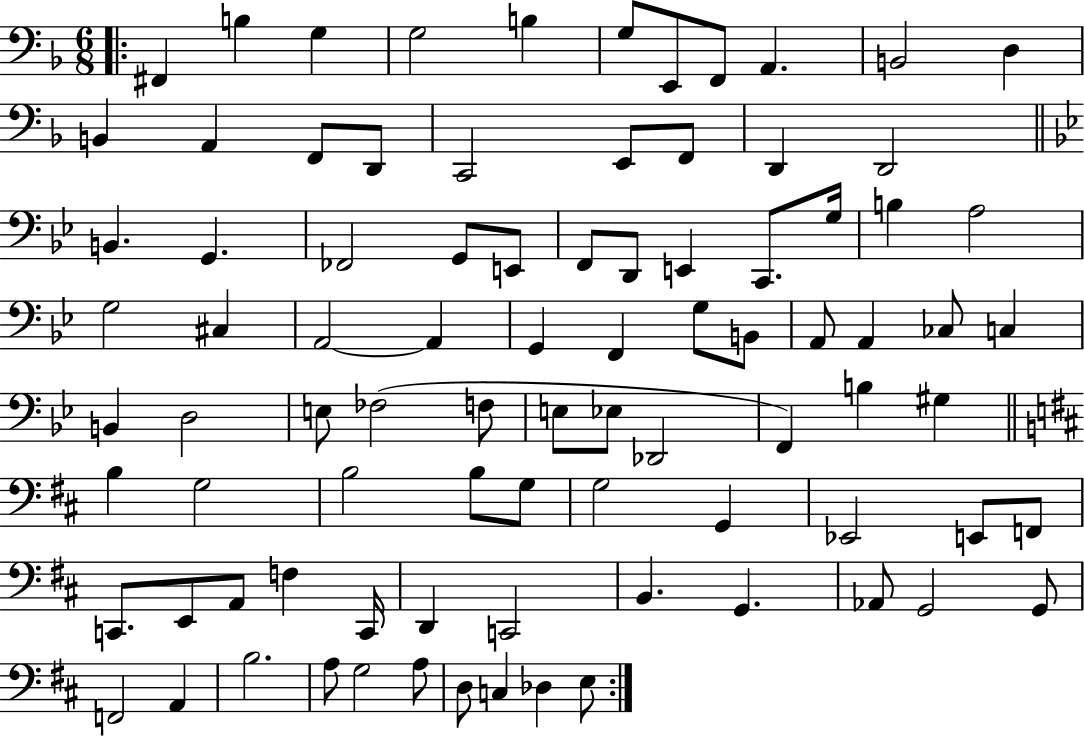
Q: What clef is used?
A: bass